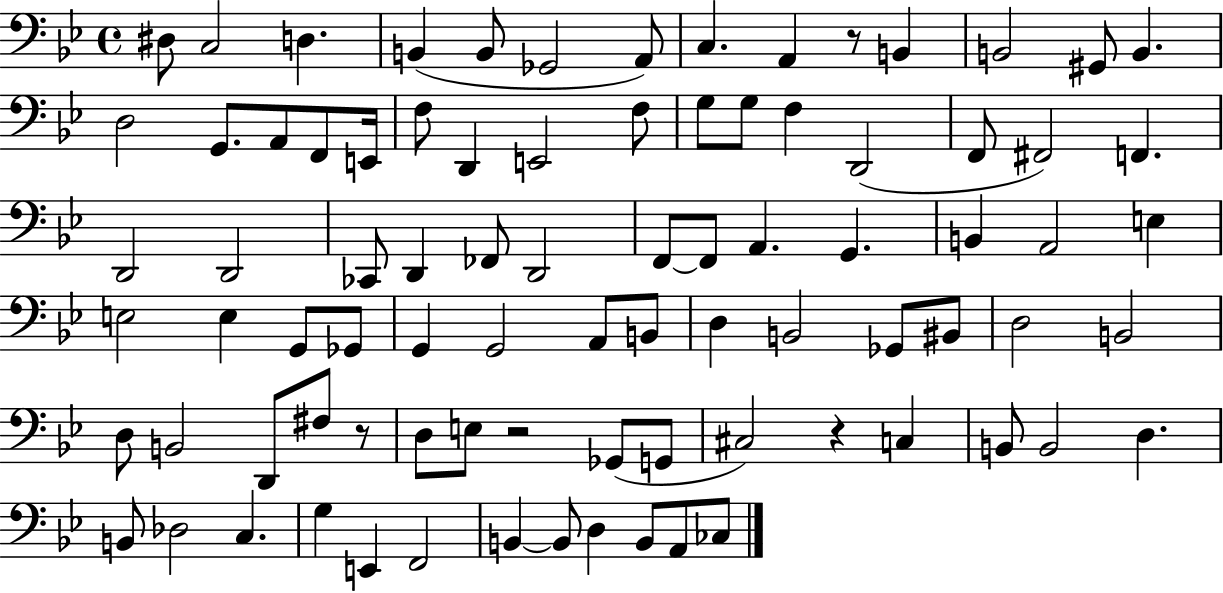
X:1
T:
M:C
L:1/8
K:Bb clef=bass
^D, C,4 =D,3 | (=B,,2 =B,, _G,,4 A,,) | C,3 A,,2 z =B,,2 | =B,,4 ^G,, =B,,3 |
D,4 G,,3/2 A,, F,, =E,,/2 | F, D,,2 =E,,4 F, | G, G, F,2 (D,,4 | F,, ^F,,4) =F,,3 |
D,,4 D,,4 | _C,, D,,2 _F,, D,,4 | F,,- F,, A,,3 G,,3 | =B,,2 A,,4 =E,2 |
=E,4 =E,2 G,, _G,, | G,,2 G,,4 A,, =B,, | D,2 =B,,4 _G,, ^B,, | D,4 =B,,4 |
D, =B,,4 D,, ^F, z | D, =E, z4 (_G,, =G,, | ^C,4) z2 =C,2 | =B,, =B,,4 D,3 |
=B,, _D,4 C,3 | G,2 =E,,2 F,,4 | =B,,2- =B,, D,2 =B,, A,, _C, |]